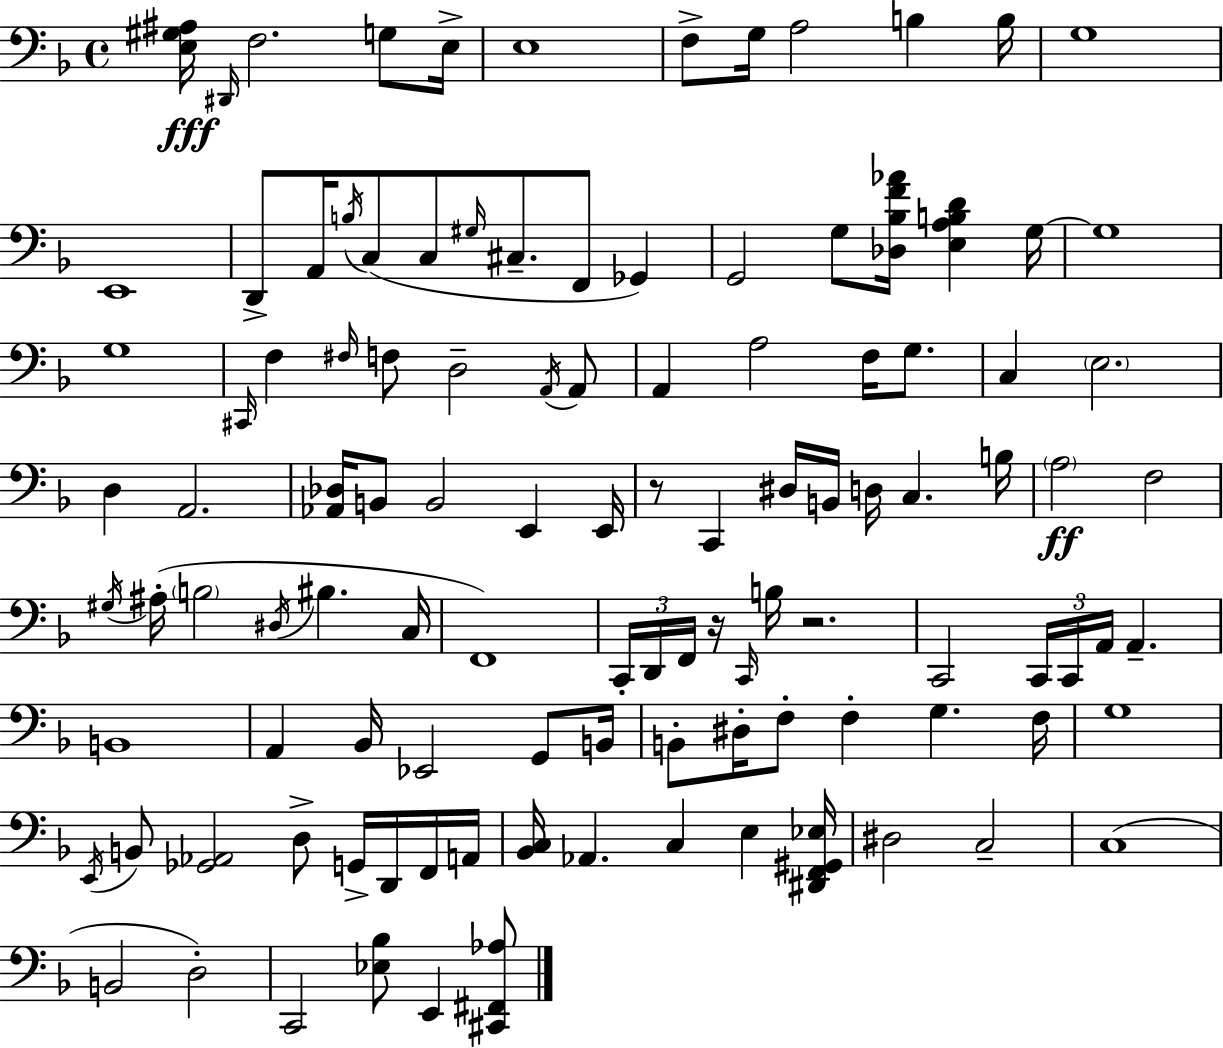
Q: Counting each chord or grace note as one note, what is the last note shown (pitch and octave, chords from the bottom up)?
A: [C#2,F#2,Ab3]